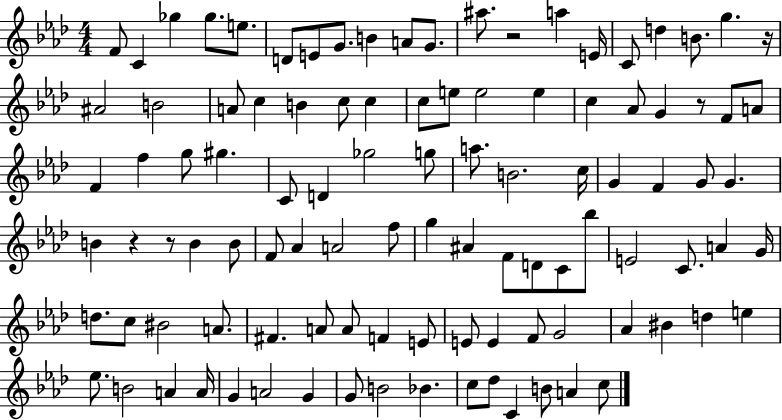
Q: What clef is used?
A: treble